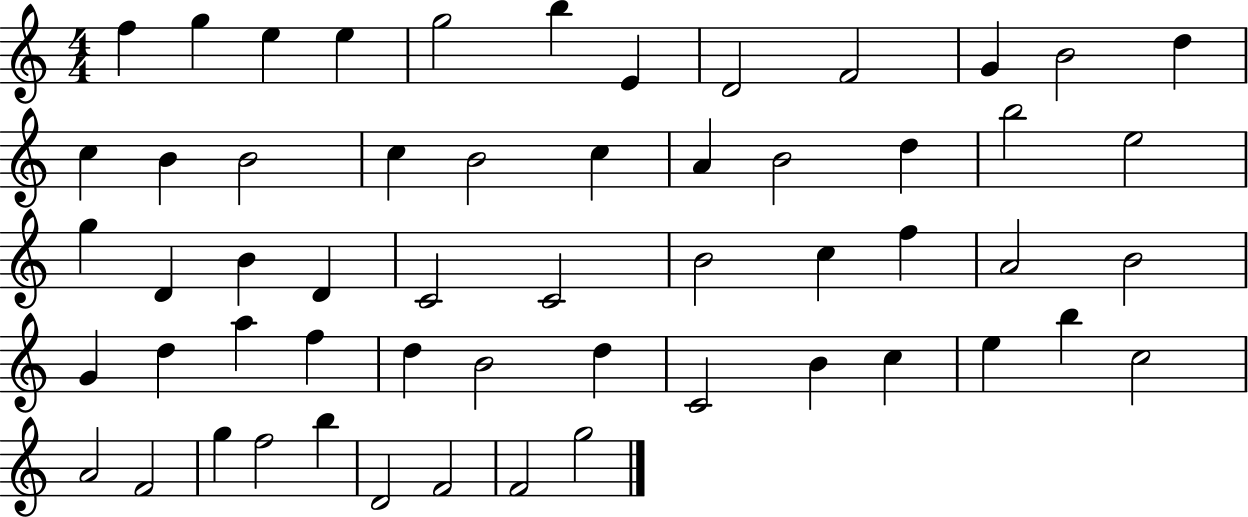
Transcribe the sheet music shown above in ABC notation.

X:1
T:
M:4/4
L:1/8
K:C
f2 g2 e2 e2 | g4 b2 E2 | D4 F4 | G2 B4 d2 |
c2 B2 B4 | c2 B4 c2 | A2 B4 d2 | b4 e4 |
g2 D2 B2 D2 | C4 C4 | B4 c2 f2 | A4 B4 |
G2 d2 a2 f2 | d2 B4 d2 | C4 B2 c2 | e2 b2 c4 |
A4 F4 | g2 f4 b2 | D4 F4 | F4 g4 |]